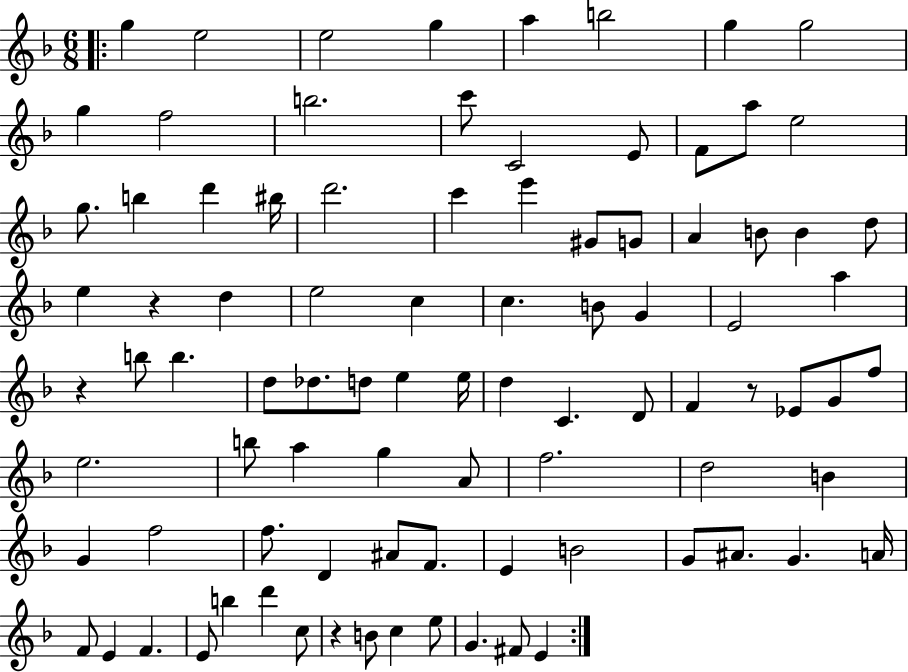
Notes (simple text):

G5/q E5/h E5/h G5/q A5/q B5/h G5/q G5/h G5/q F5/h B5/h. C6/e C4/h E4/e F4/e A5/e E5/h G5/e. B5/q D6/q B#5/s D6/h. C6/q E6/q G#4/e G4/e A4/q B4/e B4/q D5/e E5/q R/q D5/q E5/h C5/q C5/q. B4/e G4/q E4/h A5/q R/q B5/e B5/q. D5/e Db5/e. D5/e E5/q E5/s D5/q C4/q. D4/e F4/q R/e Eb4/e G4/e F5/e E5/h. B5/e A5/q G5/q A4/e F5/h. D5/h B4/q G4/q F5/h F5/e. D4/q A#4/e F4/e. E4/q B4/h G4/e A#4/e. G4/q. A4/s F4/e E4/q F4/q. E4/e B5/q D6/q C5/e R/q B4/e C5/q E5/e G4/q. F#4/e E4/q